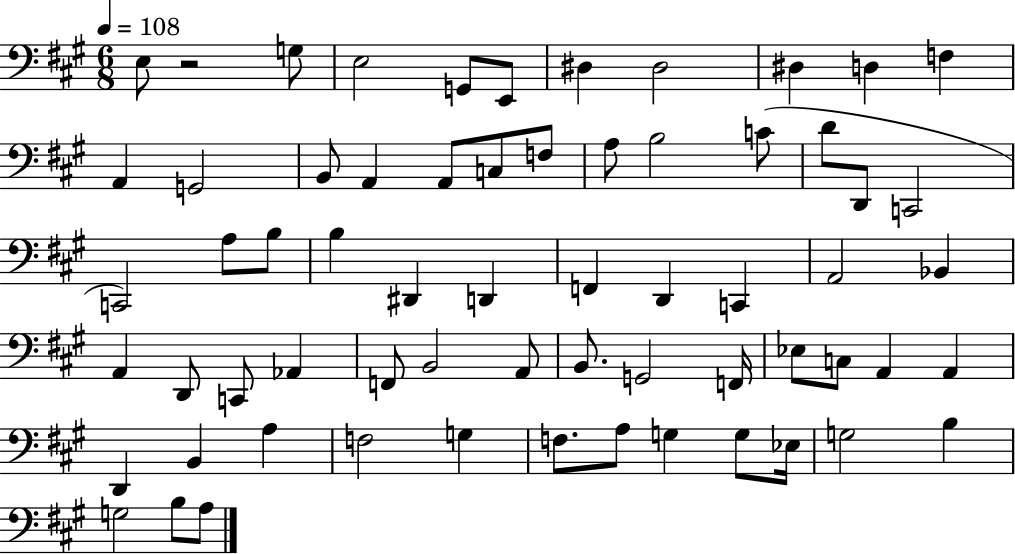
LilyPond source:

{
  \clef bass
  \numericTimeSignature
  \time 6/8
  \key a \major
  \tempo 4 = 108
  e8 r2 g8 | e2 g,8 e,8 | dis4 dis2 | dis4 d4 f4 | \break a,4 g,2 | b,8 a,4 a,8 c8 f8 | a8 b2 c'8( | d'8 d,8 c,2 | \break c,2) a8 b8 | b4 dis,4 d,4 | f,4 d,4 c,4 | a,2 bes,4 | \break a,4 d,8 c,8 aes,4 | f,8 b,2 a,8 | b,8. g,2 f,16 | ees8 c8 a,4 a,4 | \break d,4 b,4 a4 | f2 g4 | f8. a8 g4 g8 ees16 | g2 b4 | \break g2 b8 a8 | \bar "|."
}